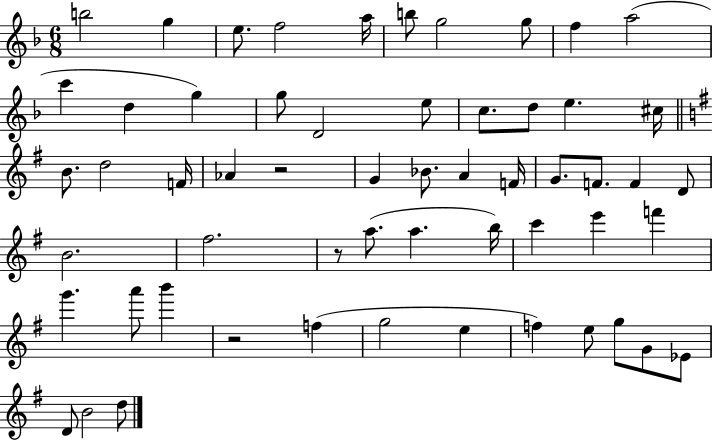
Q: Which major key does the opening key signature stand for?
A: F major